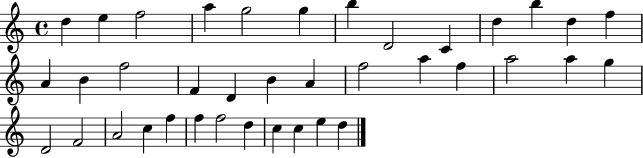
X:1
T:
M:C
L:1/8
K:C
d2 e2 f4 | a2 g4 g2 | b2 D4 C2 | d2 b2 d2 f2 |
A2 B2 f4 | F2 D2 B2 A2 | f4 a2 f2 | a4 a2 g2 |
D4 F4 | A4 c2 f2 | f2 f4 d2 | c2 c2 e2 d2 |]